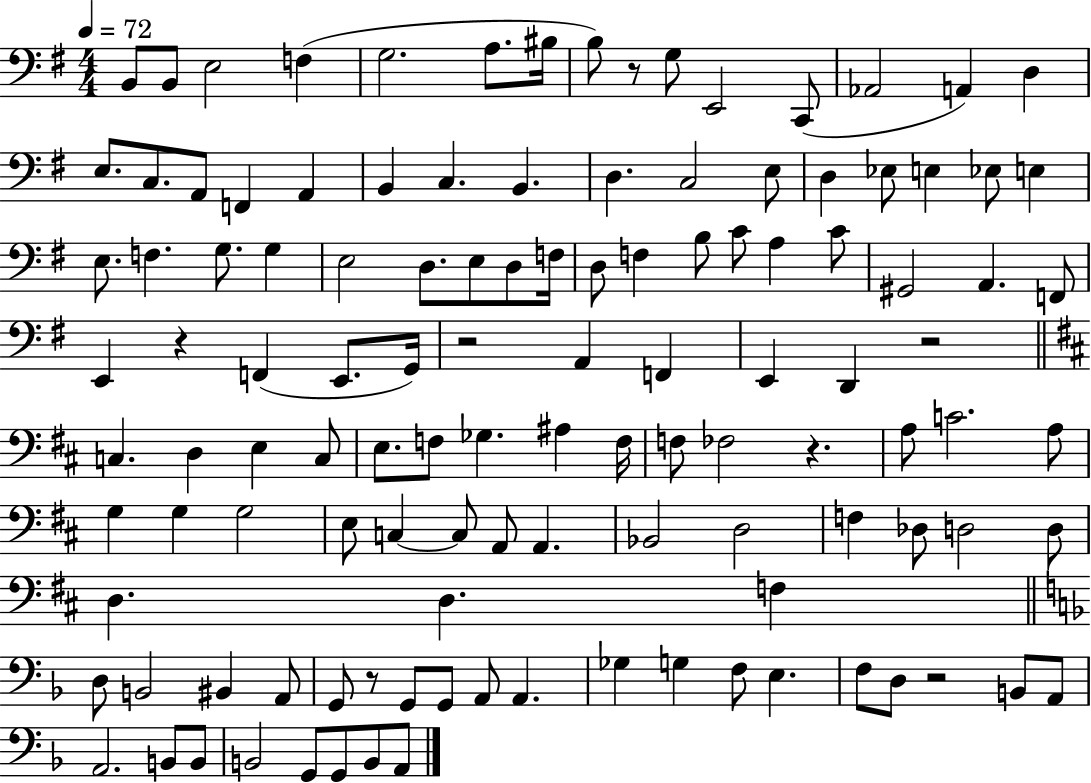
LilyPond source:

{
  \clef bass
  \numericTimeSignature
  \time 4/4
  \key g \major
  \tempo 4 = 72
  b,8 b,8 e2 f4( | g2. a8. bis16 | b8) r8 g8 e,2 c,8( | aes,2 a,4) d4 | \break e8. c8. a,8 f,4 a,4 | b,4 c4. b,4. | d4. c2 e8 | d4 ees8 e4 ees8 e4 | \break e8. f4. g8. g4 | e2 d8. e8 d8 f16 | d8 f4 b8 c'8 a4 c'8 | gis,2 a,4. f,8 | \break e,4 r4 f,4( e,8. g,16) | r2 a,4 f,4 | e,4 d,4 r2 | \bar "||" \break \key b \minor c4. d4 e4 c8 | e8. f8 ges4. ais4 f16 | f8 fes2 r4. | a8 c'2. a8 | \break g4 g4 g2 | e8 c4~ c8 a,8 a,4. | bes,2 d2 | f4 des8 d2 d8 | \break d4. d4. f4 | \bar "||" \break \key d \minor d8 b,2 bis,4 a,8 | g,8 r8 g,8 g,8 a,8 a,4. | ges4 g4 f8 e4. | f8 d8 r2 b,8 a,8 | \break a,2. b,8 b,8 | b,2 g,8 g,8 b,8 a,8 | \bar "|."
}